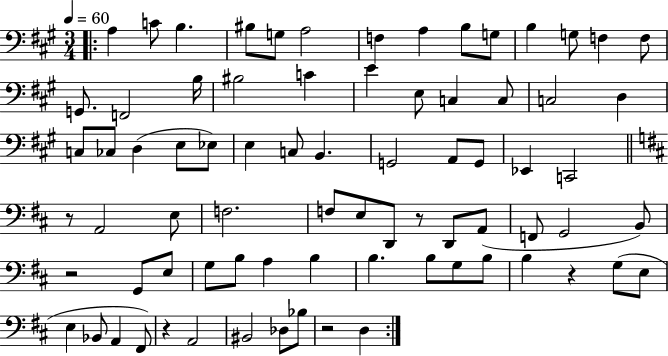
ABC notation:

X:1
T:
M:3/4
L:1/8
Q:1/4=60
K:A clef=bass
|: A,2 =C B,3 | ^B, =G, A,4 | =F,2 A,2 B, =G, | B,2 =G, =F,2 =F, |
=G,,3/2 =F,,4 B,/2 | ^B,4 =C2 | E2 E, =C,2 =C, | =C,4 D,2 |
=C, _C, (D,2 E, _E,) | E,2 =C, B,,3 | =G,,4 A,, =G,, | _E,,2 =C,,4 ||
K:D clef=bass
z A,,4 E, | =F,6 | =F, E, D,, z D,, (A,, | =F,, G,,4 B,,) |
z4 G,, E, | G, B, A,2 B,2 | B,3 B, G, B, | B,2 z2 (G, E, |
E,2 _B,, A,,2 F,,) | z2 A,,4 | ^B,,4 _D, _B, | z4 D,2 :|